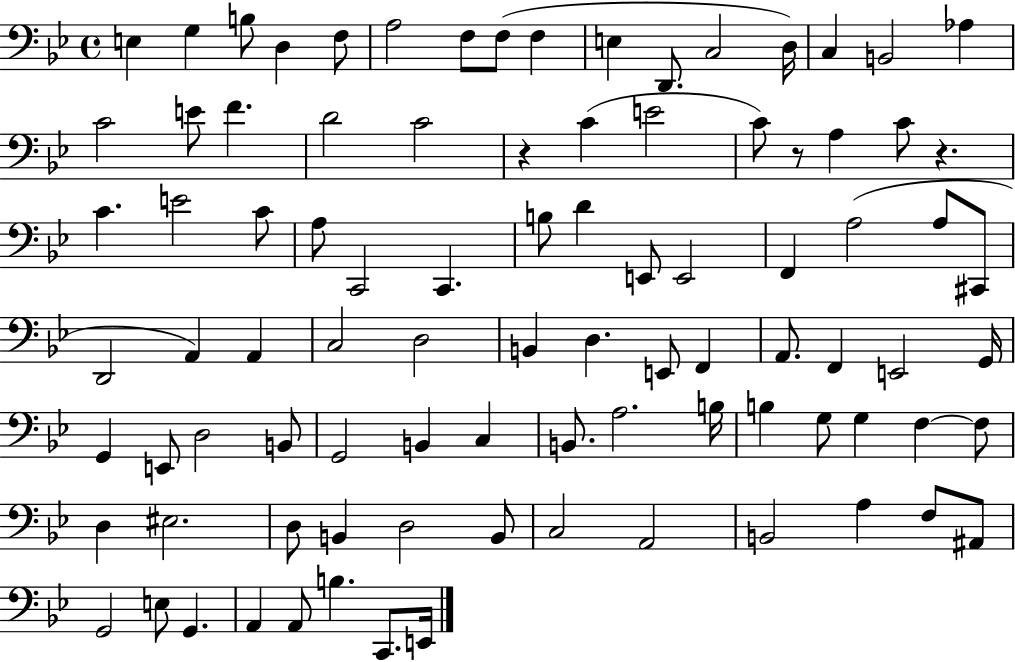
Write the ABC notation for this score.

X:1
T:
M:C
L:1/8
K:Bb clef=bass
=E,2 G,2 =B, D,2 F, | A,4 F, (F, F,2 | =E,2 D,,3/2 C,4 D,/2) | C,2 =B,,4 _A,2 |
C4 =E F3 | D4 C4 | z2 (C2 =E4 | C) z A,2 C z3 |
C3 =E4 C | A, C,,4 C,,3 | =B, D2 =E,, =E,,4 | F,,2 (A,4 A, ^C,, |
D,,4 A,,2) A,,2 | C,4 D,4 | =B,,2 D,3 =E,, F,,2 | A,,3/2 F,,2 =E,,4 G,,/2 |
G,,2 =E,, D,4 =B,, | G,,4 =B,,2 C,2 | =B,,3/2 A,6 =B,/2 | =B,2 G, G,2 F,2- F, |
D,2 ^E,6 | D, =B,,2 D,4 =B,, | C,4 A,,4 | =B,,4 A,2 F, ^A,, |
G,,4 =E, G,,3 | A,,2 A,, =B,3 C,,3/2 =E,,/2 |]